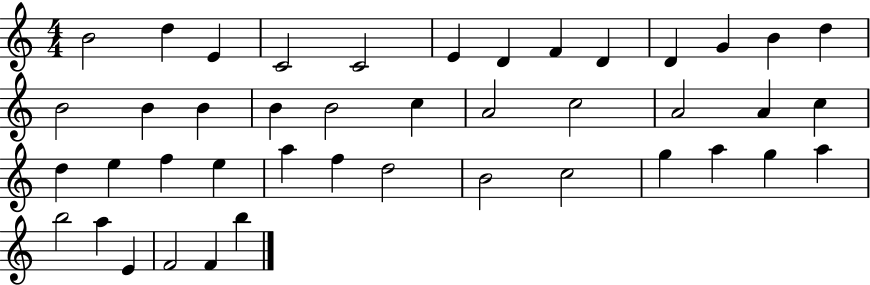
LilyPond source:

{
  \clef treble
  \numericTimeSignature
  \time 4/4
  \key c \major
  b'2 d''4 e'4 | c'2 c'2 | e'4 d'4 f'4 d'4 | d'4 g'4 b'4 d''4 | \break b'2 b'4 b'4 | b'4 b'2 c''4 | a'2 c''2 | a'2 a'4 c''4 | \break d''4 e''4 f''4 e''4 | a''4 f''4 d''2 | b'2 c''2 | g''4 a''4 g''4 a''4 | \break b''2 a''4 e'4 | f'2 f'4 b''4 | \bar "|."
}